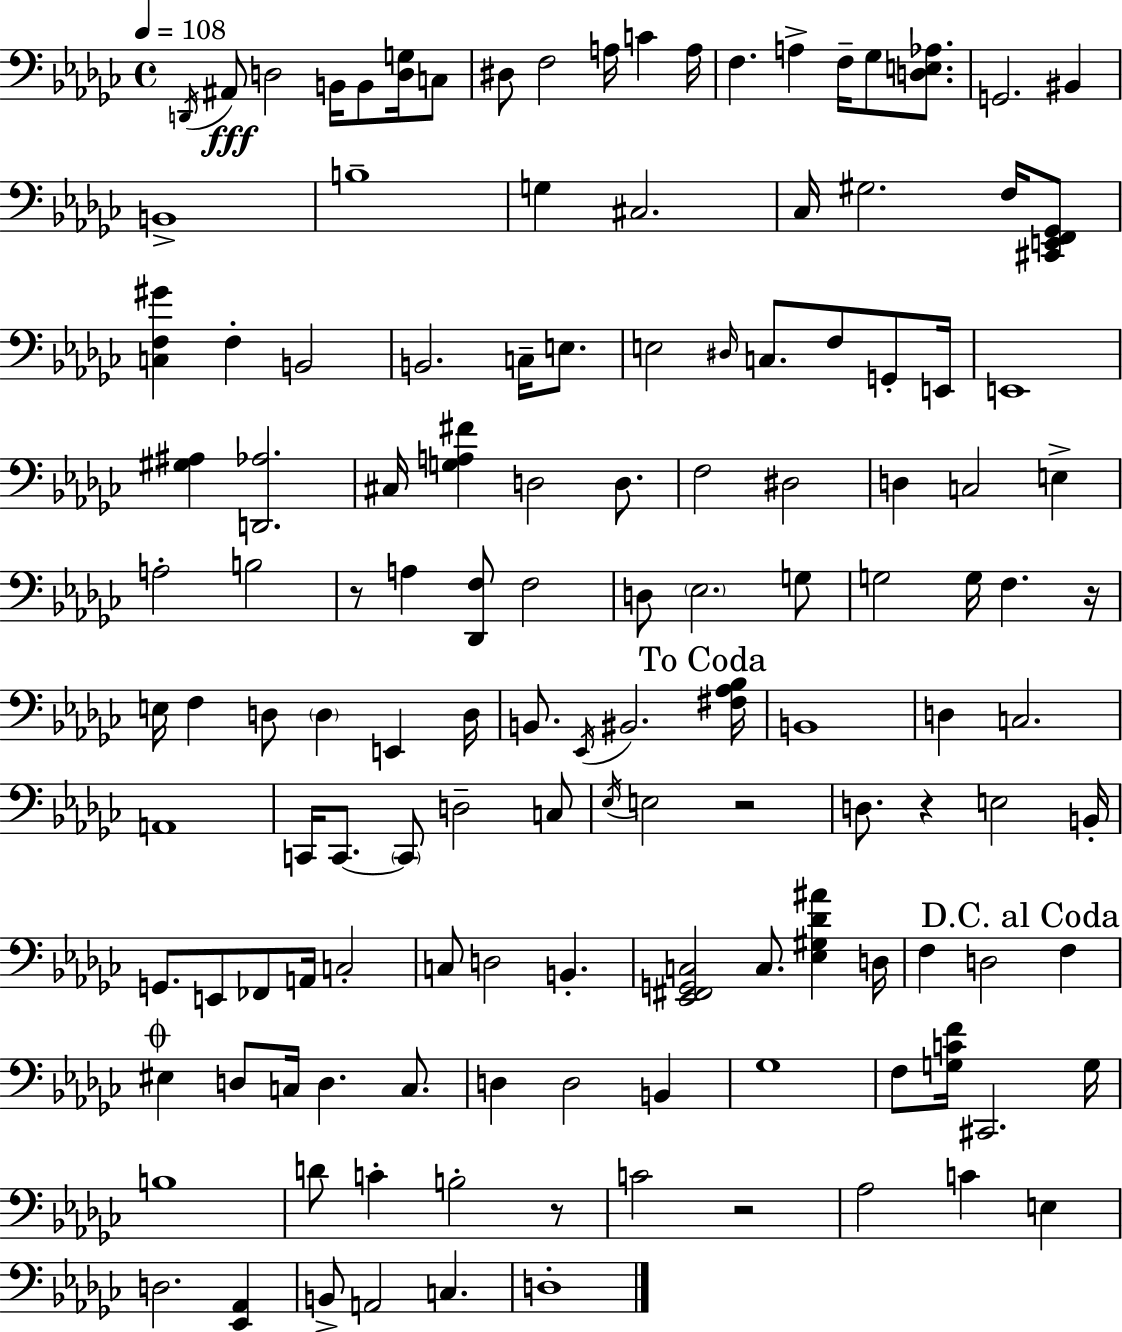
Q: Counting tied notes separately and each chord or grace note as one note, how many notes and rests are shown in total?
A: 134